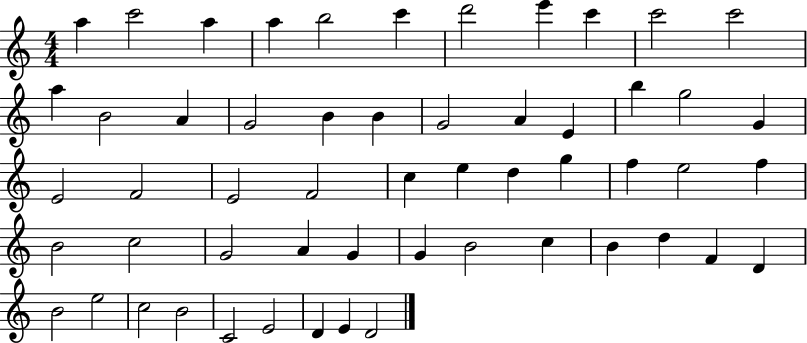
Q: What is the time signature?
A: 4/4